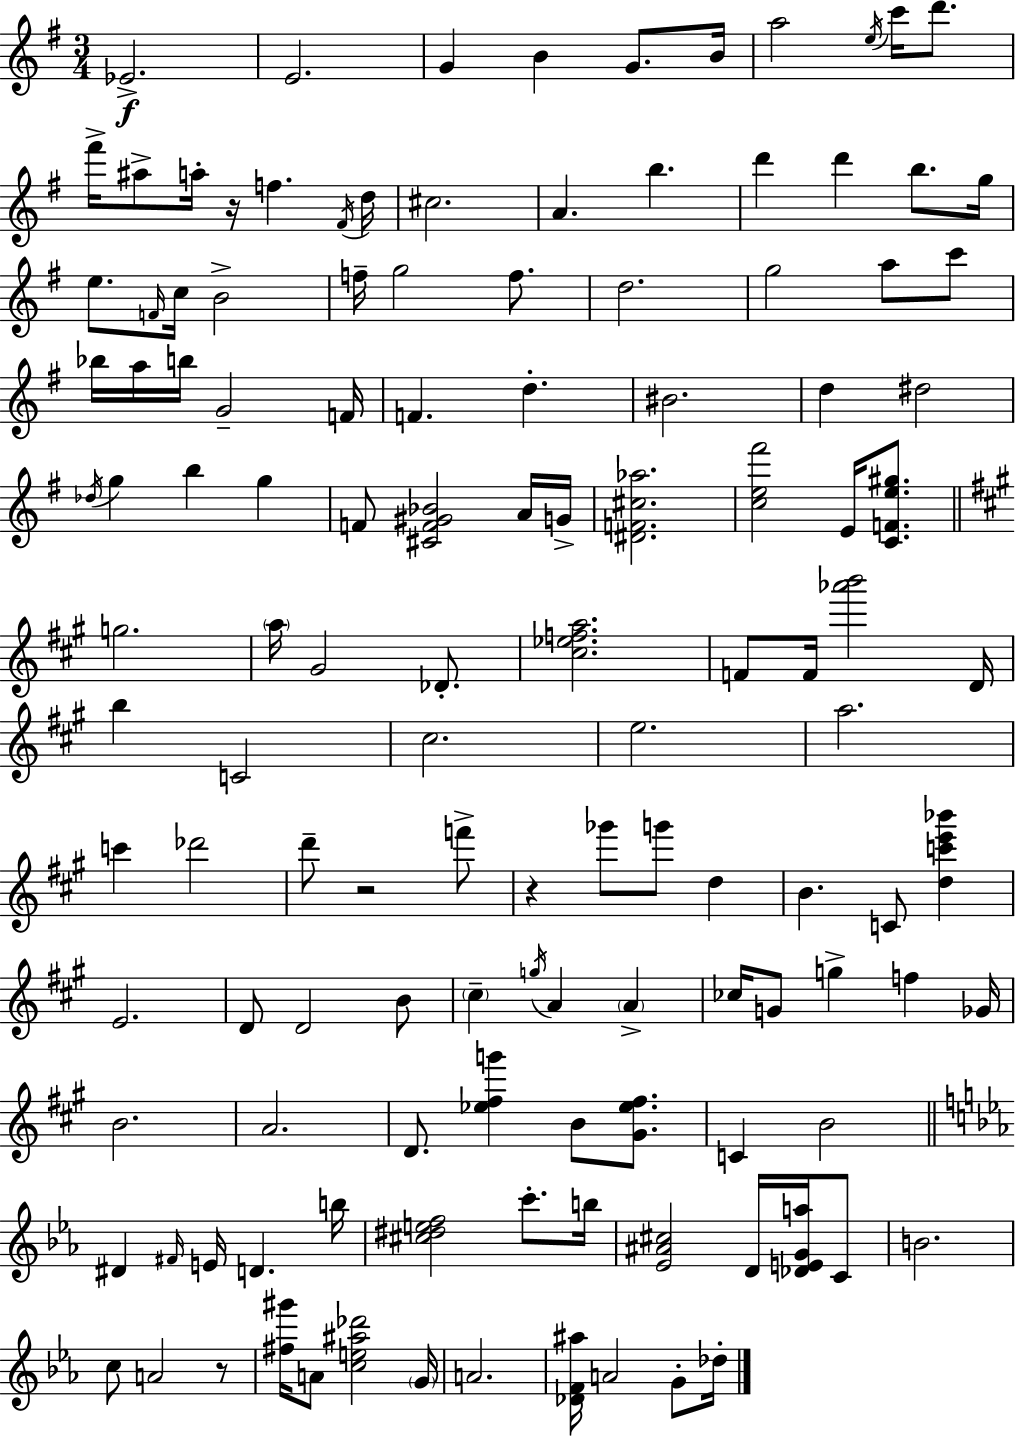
{
  \clef treble
  \numericTimeSignature
  \time 3/4
  \key g \major
  ees'2.->\f | e'2. | g'4 b'4 g'8. b'16 | a''2 \acciaccatura { e''16 } c'''16 d'''8. | \break fis'''16-> ais''8-> a''16-. r16 f''4. \acciaccatura { fis'16 } d''16 | cis''2. | a'4. b''4. | d'''4 d'''4 b''8. g''16 | \break e''8. \grace { f'16 } c''16 b'2-> | f''16-- g''2 f''8. | d''2. | g''2 a''8 c'''8 | \break bes''16 a''16 b''16 g'2-- f'16 | f'4. d''4.-. | bis'2. | d''4 dis''2 | \break \acciaccatura { des''16 } g''4 b''4 g''4 | f'8 <cis' f' gis' bes'>2 a'16 g'16-> | <dis' f' cis'' aes''>2. | <c'' e'' fis'''>2 e'16 <c' f' e'' gis''>8. | \break \bar "||" \break \key a \major g''2. | \parenthesize a''16 gis'2 des'8.-. | <cis'' ees'' f'' a''>2. | f'8 f'16 <aes''' b'''>2 d'16 | \break b''4 c'2 | cis''2. | e''2. | a''2. | \break c'''4 des'''2 | d'''8-- r2 f'''8-> | r4 ges'''8 g'''8 d''4 | b'4. c'8 <d'' c''' e''' bes'''>4 | \break e'2. | d'8 d'2 b'8 | \parenthesize cis''4-- \acciaccatura { g''16 } a'4 \parenthesize a'4-> | ces''16 g'8 g''4-> f''4 ges'16 | \break b'2. | a'2. | d'8. <ees'' fis'' g'''>4 b'8 <gis' ees'' fis''>8. | c'4 b'2 | \break \bar "||" \break \key ees \major dis'4 \grace { fis'16 } e'16 d'4. b''16 | <cis'' dis'' e'' f''>2 c'''8.-. b''16 | <ees' ais' cis''>2 d'16 <des' e' g' a''>16 c'8 | b'2. | \break c''8 a'2 r8 | <fis'' gis'''>16 a'8 <c'' e'' ais'' des'''>2 \parenthesize g'16 | a'2. | <des' f' ais''>16 a'2 g'8-. des''16-. | \break \bar "|."
}